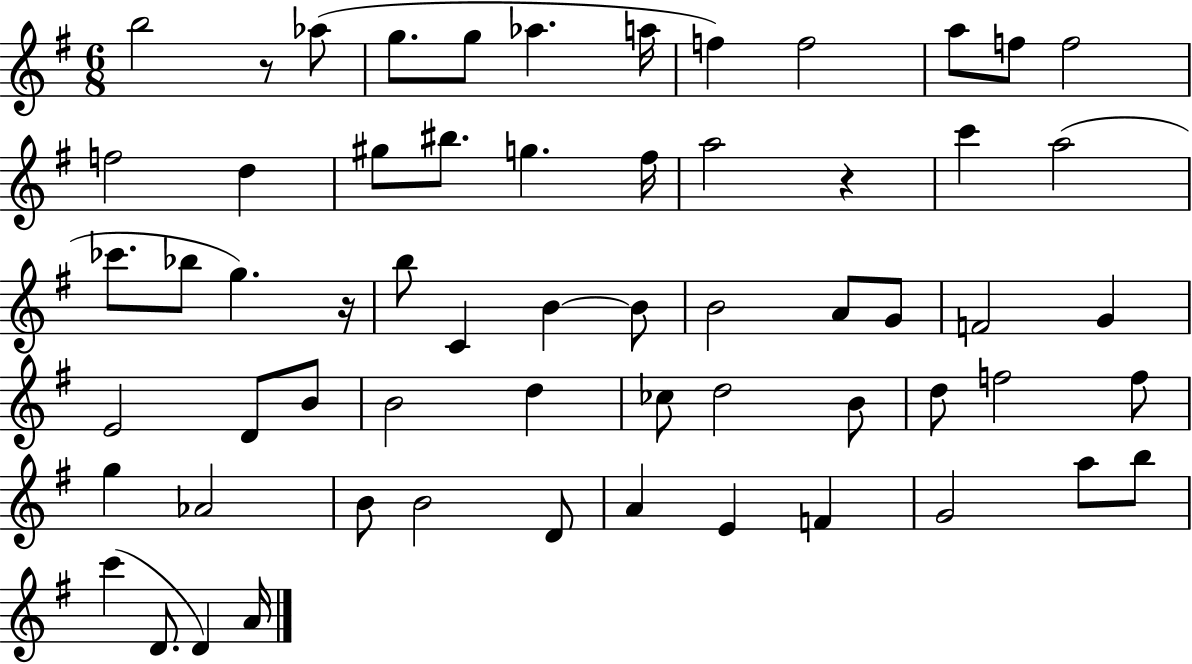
{
  \clef treble
  \numericTimeSignature
  \time 6/8
  \key g \major
  b''2 r8 aes''8( | g''8. g''8 aes''4. a''16 | f''4) f''2 | a''8 f''8 f''2 | \break f''2 d''4 | gis''8 bis''8. g''4. fis''16 | a''2 r4 | c'''4 a''2( | \break ces'''8. bes''8 g''4.) r16 | b''8 c'4 b'4~ b'8 | b'2 a'8 g'8 | f'2 g'4 | \break e'2 d'8 b'8 | b'2 d''4 | ces''8 d''2 b'8 | d''8 f''2 f''8 | \break g''4 aes'2 | b'8 b'2 d'8 | a'4 e'4 f'4 | g'2 a''8 b''8 | \break c'''4( d'8. d'4) a'16 | \bar "|."
}